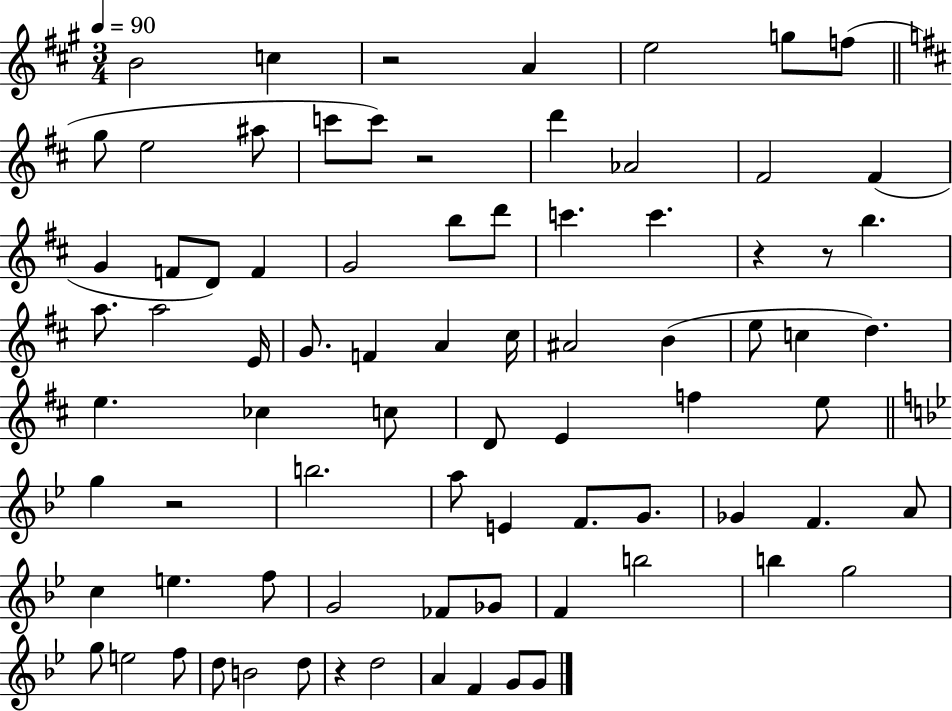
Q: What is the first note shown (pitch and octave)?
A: B4